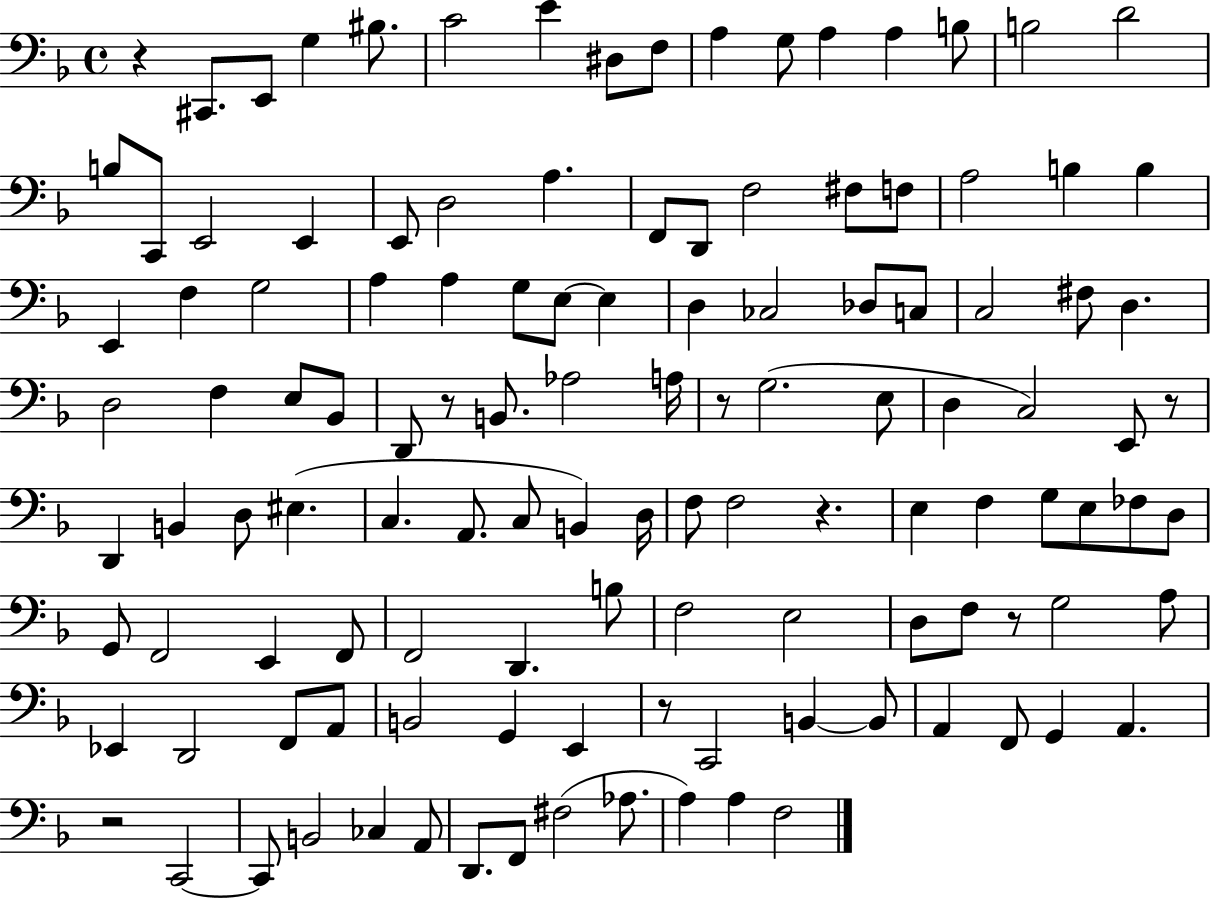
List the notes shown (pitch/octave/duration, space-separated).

R/q C#2/e. E2/e G3/q B#3/e. C4/h E4/q D#3/e F3/e A3/q G3/e A3/q A3/q B3/e B3/h D4/h B3/e C2/e E2/h E2/q E2/e D3/h A3/q. F2/e D2/e F3/h F#3/e F3/e A3/h B3/q B3/q E2/q F3/q G3/h A3/q A3/q G3/e E3/e E3/q D3/q Cb3/h Db3/e C3/e C3/h F#3/e D3/q. D3/h F3/q E3/e Bb2/e D2/e R/e B2/e. Ab3/h A3/s R/e G3/h. E3/e D3/q C3/h E2/e R/e D2/q B2/q D3/e E#3/q. C3/q. A2/e. C3/e B2/q D3/s F3/e F3/h R/q. E3/q F3/q G3/e E3/e Fb3/e D3/e G2/e F2/h E2/q F2/e F2/h D2/q. B3/e F3/h E3/h D3/e F3/e R/e G3/h A3/e Eb2/q D2/h F2/e A2/e B2/h G2/q E2/q R/e C2/h B2/q B2/e A2/q F2/e G2/q A2/q. R/h C2/h C2/e B2/h Cb3/q A2/e D2/e. F2/e F#3/h Ab3/e. A3/q A3/q F3/h